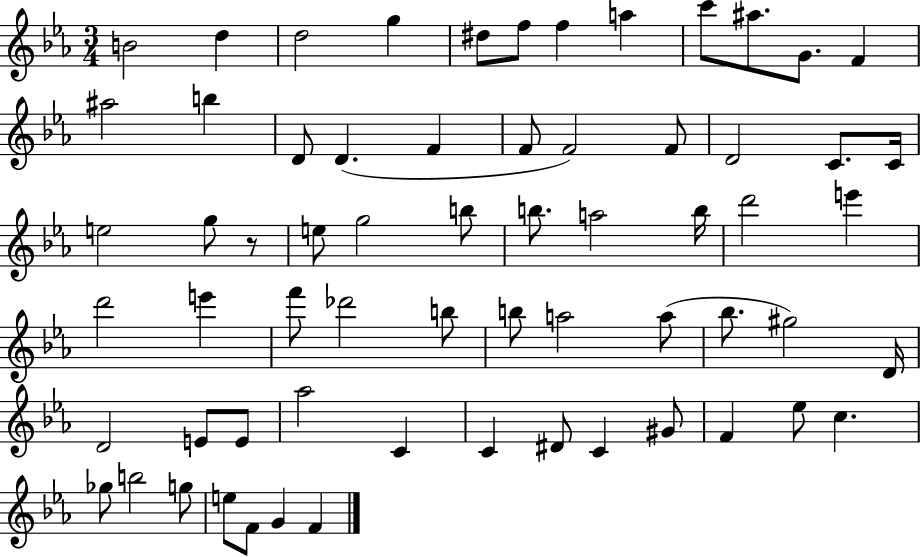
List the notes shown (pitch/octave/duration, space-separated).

B4/h D5/q D5/h G5/q D#5/e F5/e F5/q A5/q C6/e A#5/e. G4/e. F4/q A#5/h B5/q D4/e D4/q. F4/q F4/e F4/h F4/e D4/h C4/e. C4/s E5/h G5/e R/e E5/e G5/h B5/e B5/e. A5/h B5/s D6/h E6/q D6/h E6/q F6/e Db6/h B5/e B5/e A5/h A5/e Bb5/e. G#5/h D4/s D4/h E4/e E4/e Ab5/h C4/q C4/q D#4/e C4/q G#4/e F4/q Eb5/e C5/q. Gb5/e B5/h G5/e E5/e F4/e G4/q F4/q